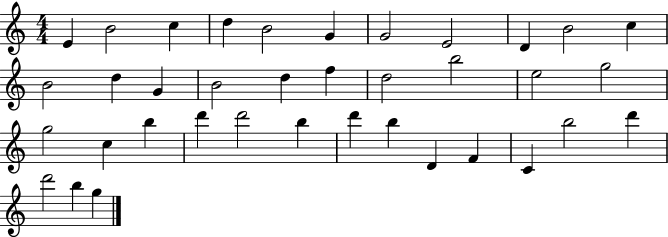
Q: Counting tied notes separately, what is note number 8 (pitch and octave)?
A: E4